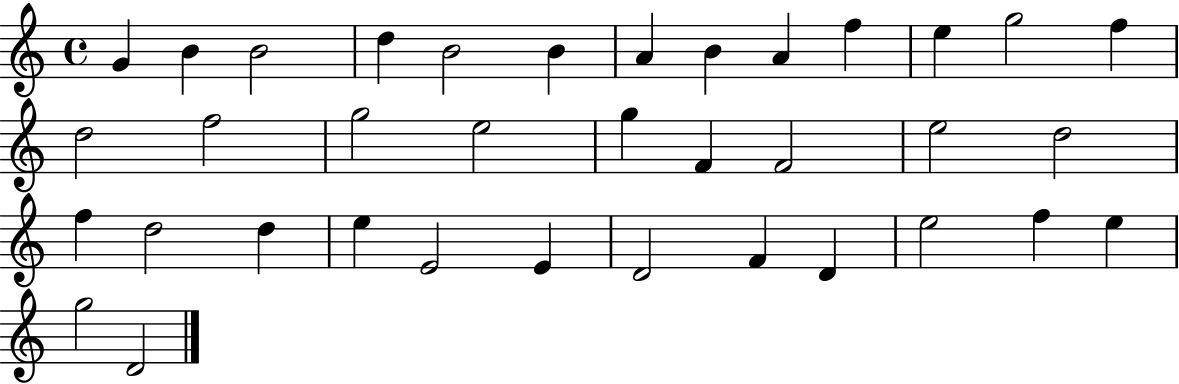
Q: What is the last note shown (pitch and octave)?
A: D4